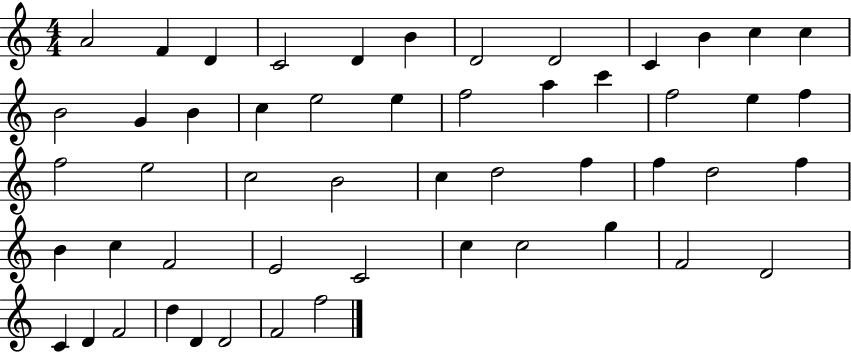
A4/h F4/q D4/q C4/h D4/q B4/q D4/h D4/h C4/q B4/q C5/q C5/q B4/h G4/q B4/q C5/q E5/h E5/q F5/h A5/q C6/q F5/h E5/q F5/q F5/h E5/h C5/h B4/h C5/q D5/h F5/q F5/q D5/h F5/q B4/q C5/q F4/h E4/h C4/h C5/q C5/h G5/q F4/h D4/h C4/q D4/q F4/h D5/q D4/q D4/h F4/h F5/h